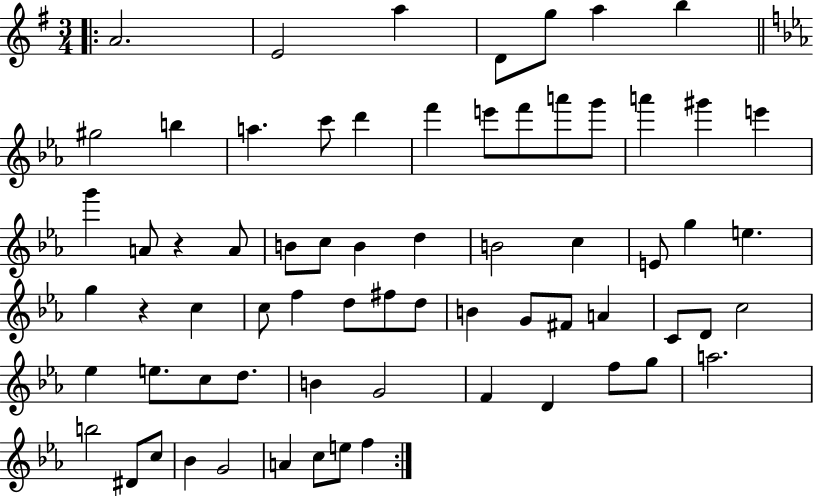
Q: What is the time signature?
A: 3/4